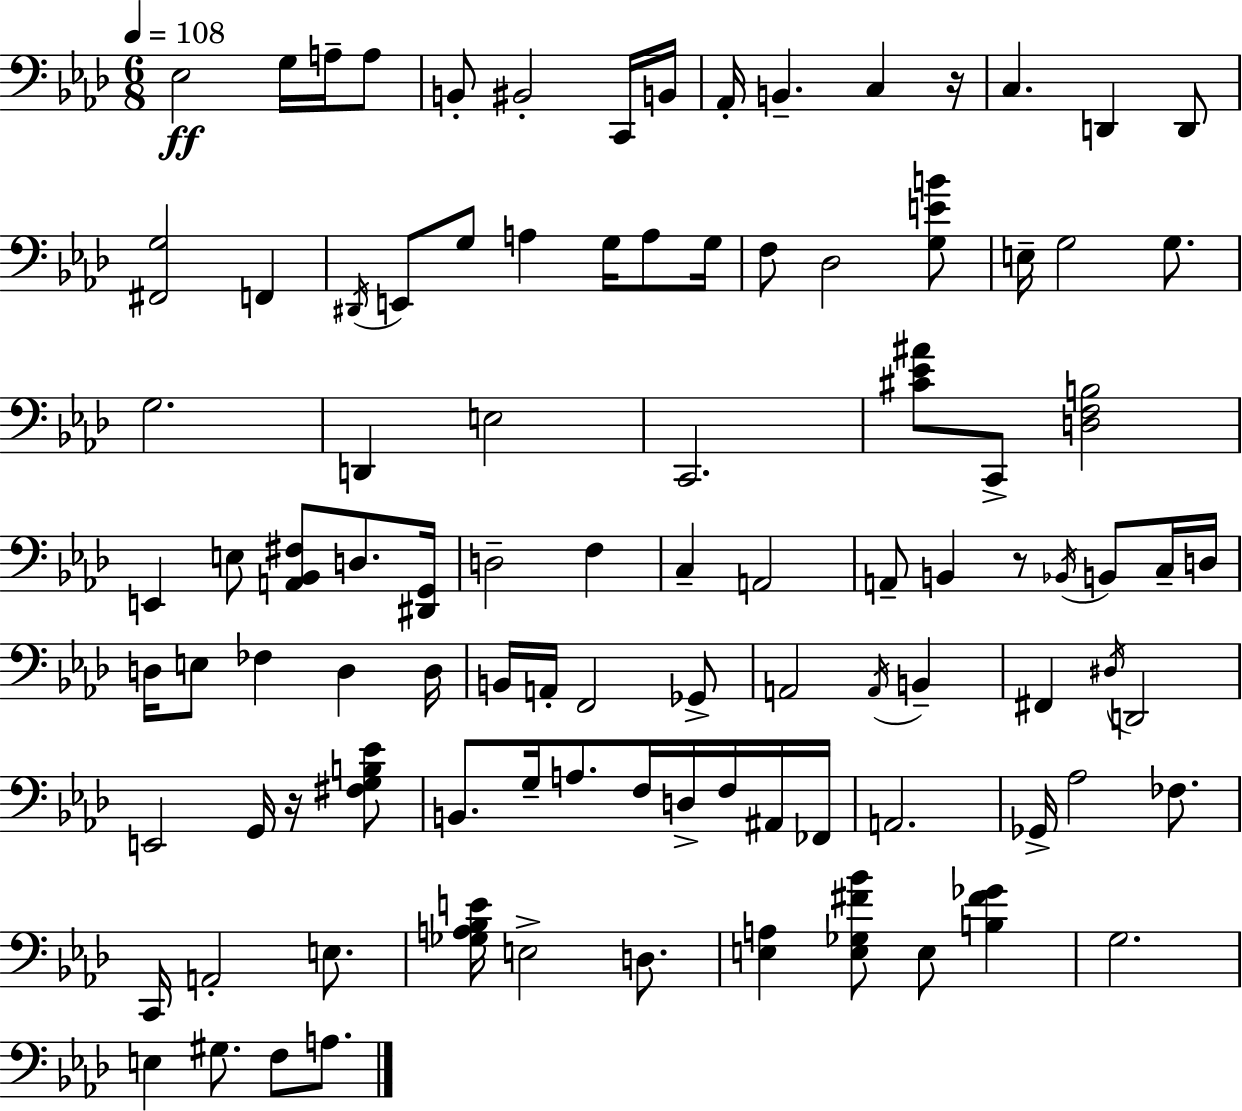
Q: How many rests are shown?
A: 3